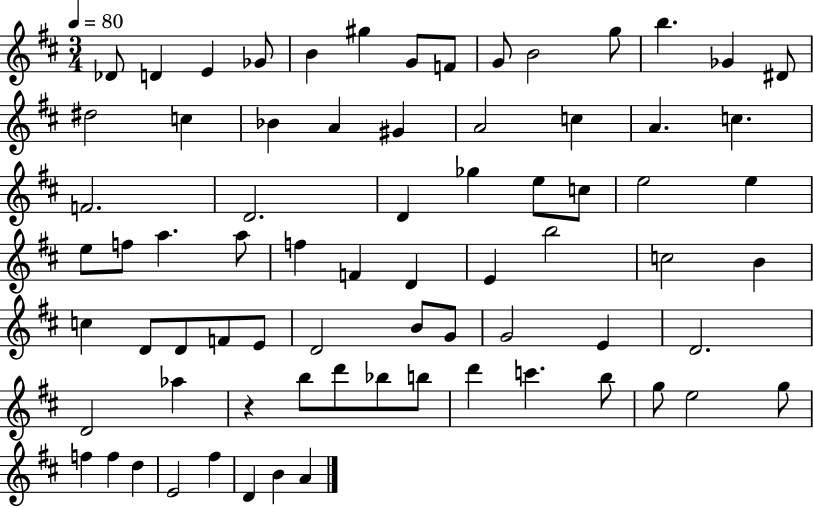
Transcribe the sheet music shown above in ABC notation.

X:1
T:
M:3/4
L:1/8
Q:1/4=80
K:D
_D =D2 E2 _G | B2 ^g2 =G =F | G B4 g | b3 _G2 ^D |
^d4 =c2 | _B2 A2 ^G2 | A4 =c2 | A3 =c3 |
=F6 | D6 | D2 _g2 e =c | e4 e2 |
e =f a3 a | =f2 =F2 D2 | E2 b4 | =c4 B2 |
=c2 D D =F E | D4 B G | G4 E2 | D6 |
D4 _a2 | z2 b d' _b =b | d'2 =c'3 b | g e4 g |
=f2 =f2 d2 | E4 f2 | D2 B2 A2 |]